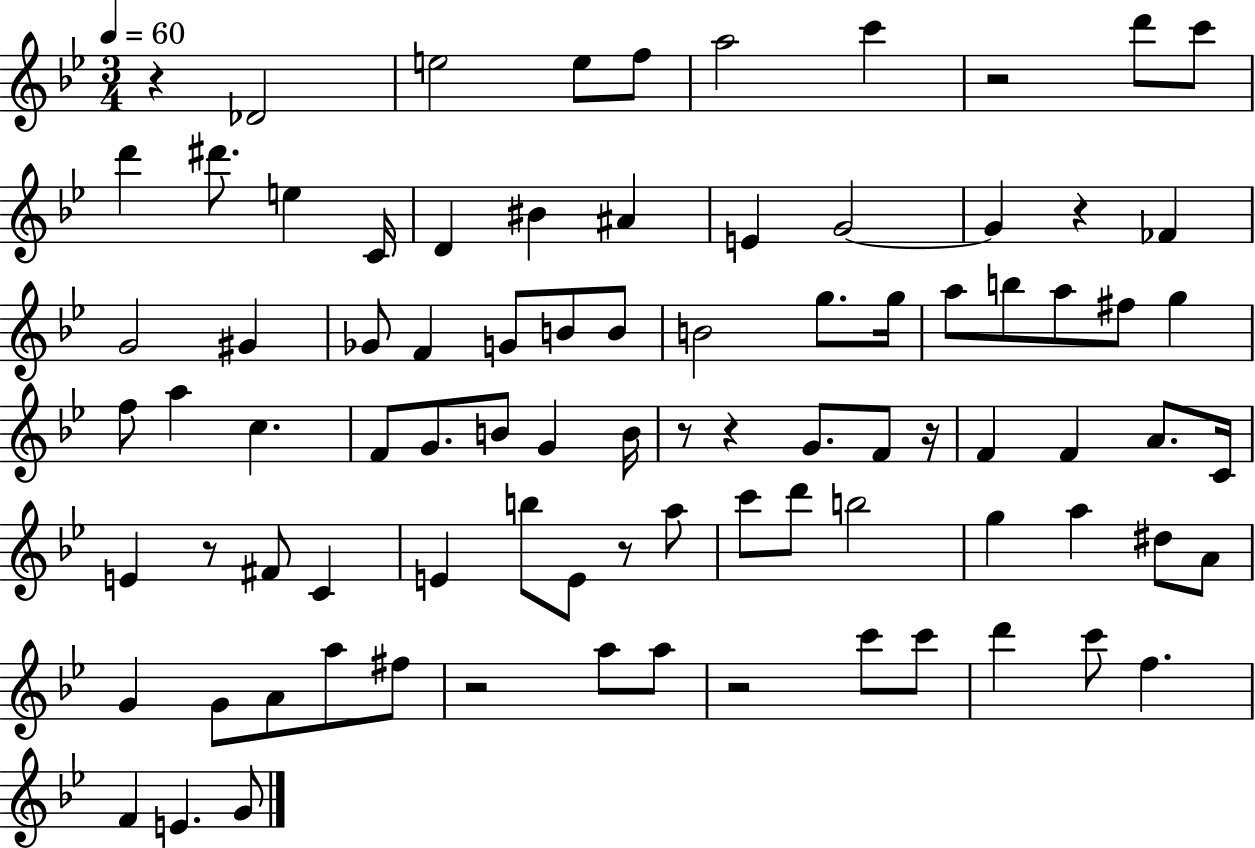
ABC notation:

X:1
T:
M:3/4
L:1/8
Q:1/4=60
K:Bb
z2 _D4 | =e4 =e f | a4 c'2 | z4 d' c' |
d'2 ^d'3/2 =e2 C/2 | D2 ^B2 ^A2 | =E2 G4- | G2 z2 _F2 |
G4 ^G2 | _G F2 =G =B =B | =B4 g3/2 g/2 | a =b a ^f g2 |
f a2 c3 | F G3/2 =B G2 =B/2 | z z2 G3/2 F z/2 | F2 F2 A3/2 C/2 |
=E2 z ^F C2 | =E2 =b =E z a | c' d' =b4 | g2 a2 ^d A |
G2 G A a ^f | z4 a a | z4 c' c' | d'2 c' f3 |
F2 =E3 G |]